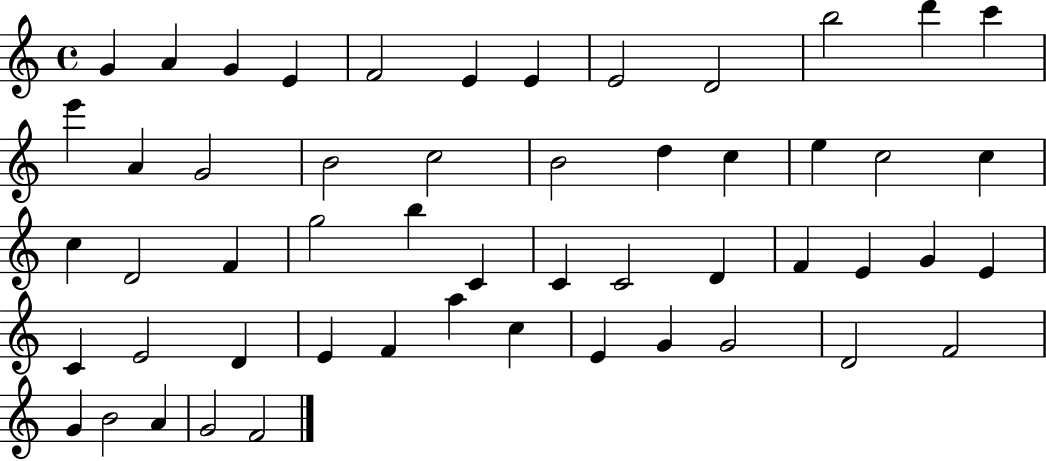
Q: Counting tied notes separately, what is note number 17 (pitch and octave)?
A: C5